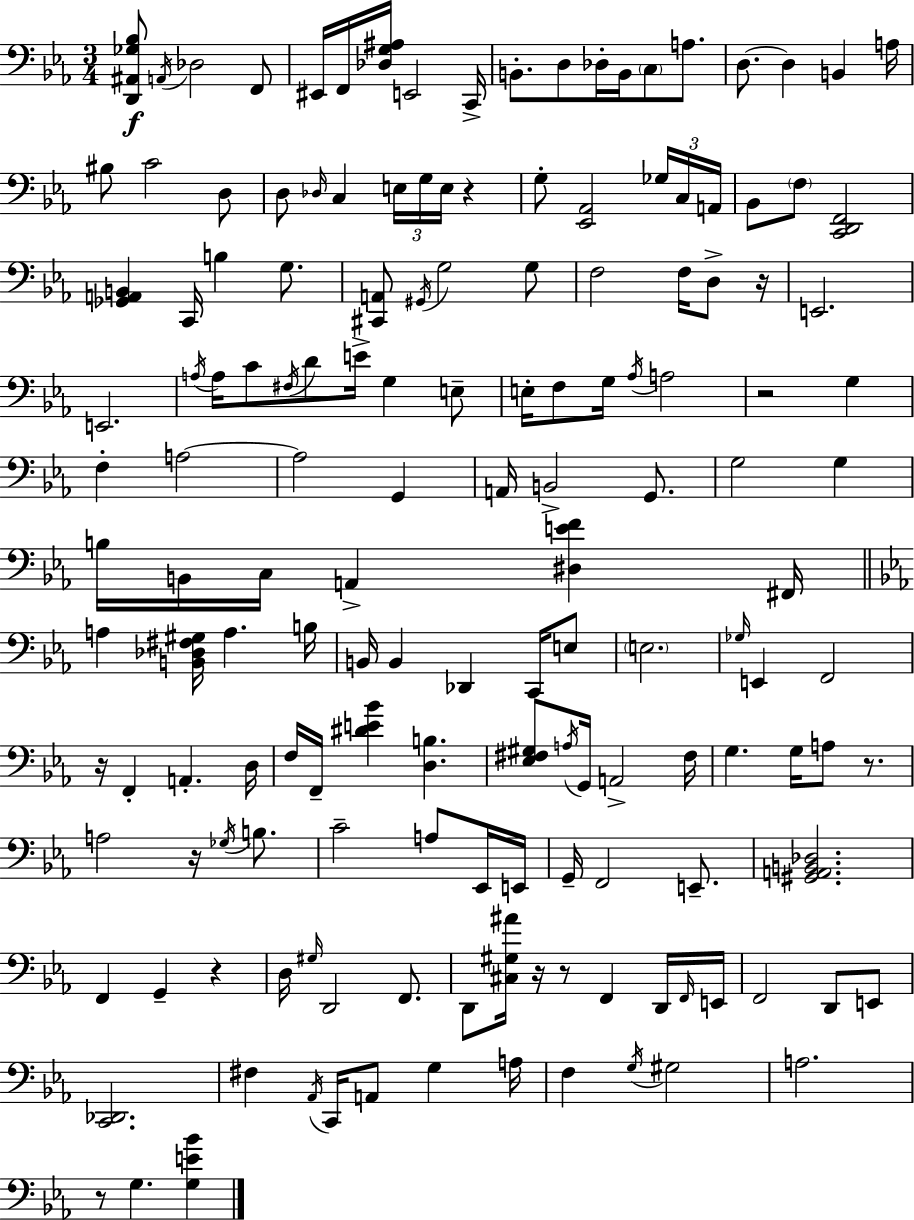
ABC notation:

X:1
T:
M:3/4
L:1/8
K:Eb clef=bass
!f![D,,^A,,_G,B,] {/=A,,/2} _D,4 F,, | ^E,,/2 F,,/2 [_D,G,^A,]/2 =E,,4 !accent!C,,/2 | .=B,,3/2 D, ._D,/2 =B,,/2 C, =A,3/2 | D,3/2- D,2 =B,,2 =A,/2 |
^B, C4 D, | D, {_D,/2} C,2 (3=E,/2 G,/2 =E,/2 z2 | .G, [E,,A,,]4 (3_G,/2 C,/2 =A,,/2 | B,, F, [C,,D,,F,,]4 |
[_G,,=A,,=B,,]2 C,,/2 =B,2 =G,3/2 | [^C,,=A,,] {/^G,,/2} =G,4 =G, | F,4 F,/2 !accent!D, z/2 | =E,,6 |
=E,,6 | {/=A,/2} =A,/2 C {/^F,/2} D !accent!=E/2 G,2 !tenuto!=E, | .=E,/2 F, G,/2 {/A,/2} =A,4 | z4 G,2 |
.F,2 =A,4- | =A,4 G,,2 | =A,,/2 !accent!=B,,4 G,,3/2 | G,4 G,2 |
=B,/2 =B,,/2 C,/2 !accent!=A,,2 [^D,=EF]2 ^F,,/2 ||
K:Cm clef=bass
=A,2 [=B,,_D,^F,^G,]/2 =A,3 =B,/2 | =B,,/2 =B,,2 _D,,2 C,,/2 =E, | =E,6 | {_G,/2} =E,,2 F,,4 |
z/2 .F,,2 .=A,,3 D,/2 | F,/2 !tenuto!F,,/2 [^D=EB]2 [=D,=B,]3 | [E,^F,^G,] {/=A,/2} =G,,/2 !accent!=A,,4 ^F,/2 | G,3 G,/2 =A, z3/2 |
=A,4 z/2 {/_G,/2} =B,3/2 | !tenuto!C4 =A, E,,/2 =E,,/2 | !tenuto!G,,/2 F,,4 !tenuto!=E,,3/2 | [^G,,=A,,=B,,_D,]6 |
F,,2 !tenuto!G,,2 z2 | D,/2 {^G,/2} D,,4 F,,3/2 | D,, [^C,^G,^A]/2 z/2 z F,,2 D,,/2 {F,,/2} =E,,/2 | F,,4 D,, =E,, |
[C,,_D,,]6 | ^F,2 {/A,,/2} C,,/2 =A,, G,2 =A,/2 | F,2 {/G,/2} ^G,4 | =A,6 |
z G,3 [G,=EB]2 |]